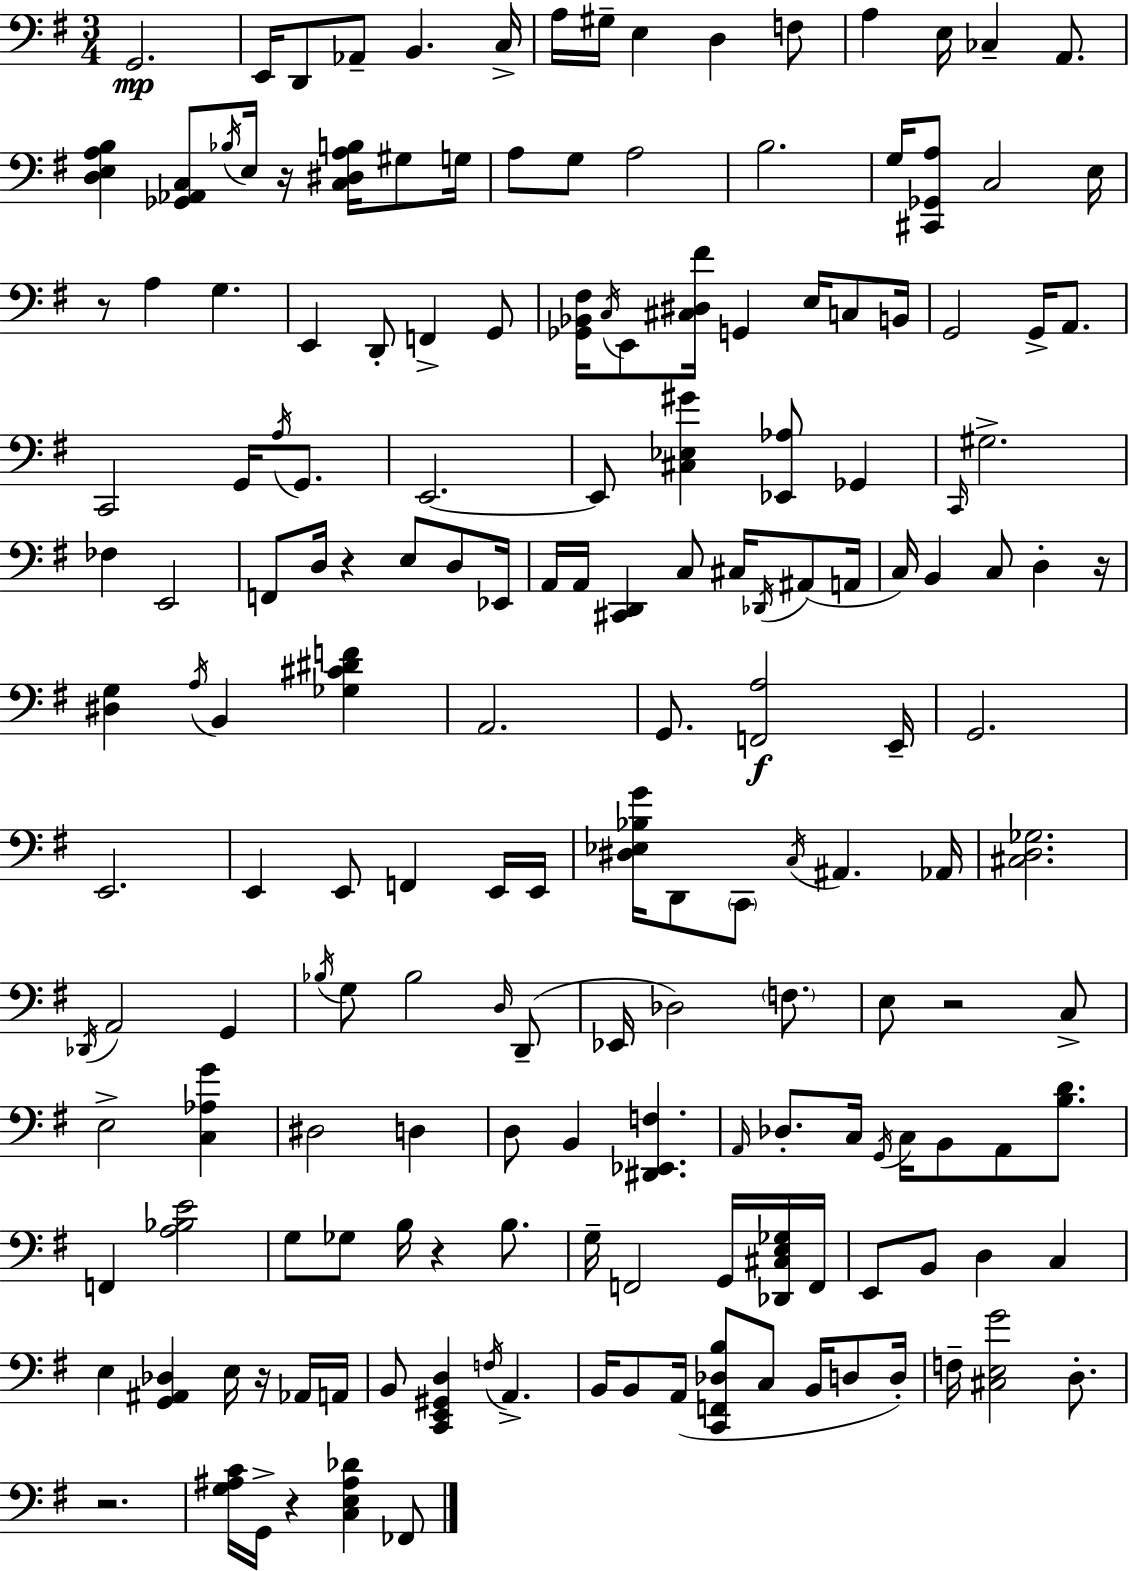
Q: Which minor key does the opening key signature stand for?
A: E minor